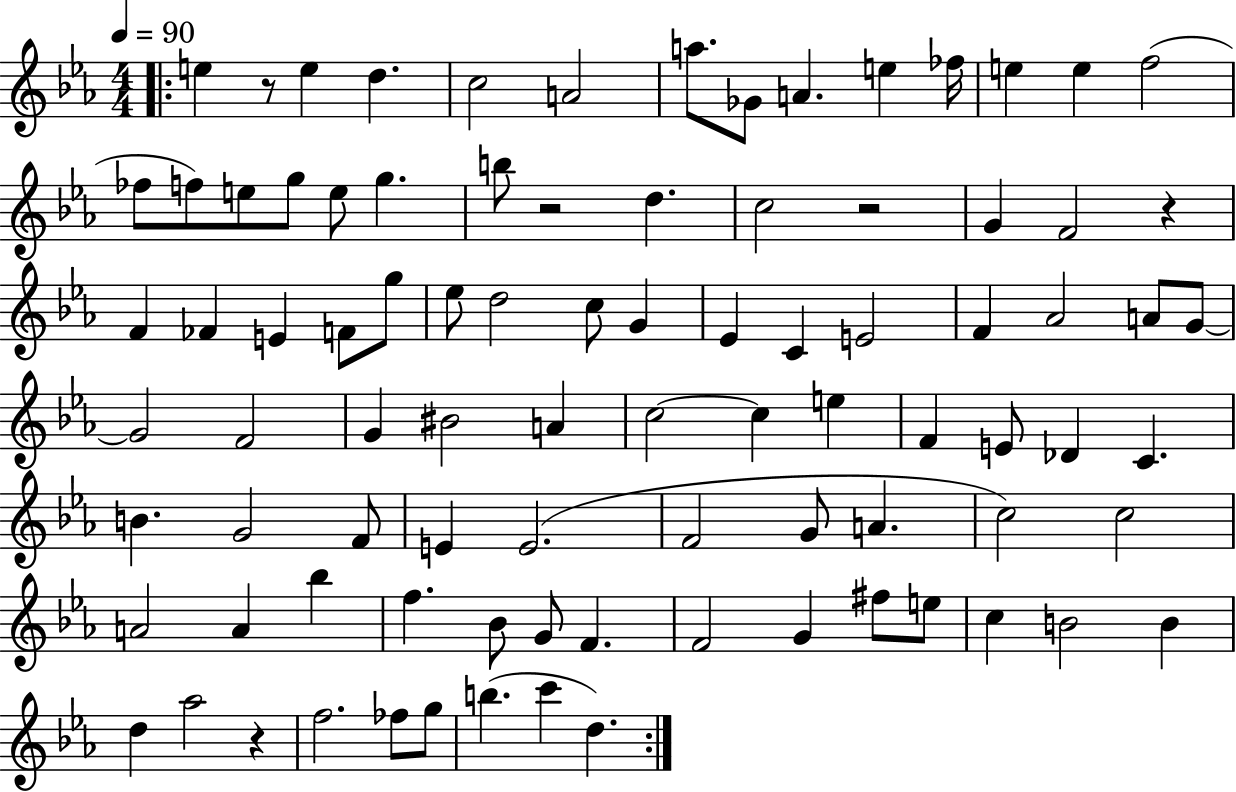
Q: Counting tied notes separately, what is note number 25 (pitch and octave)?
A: F4